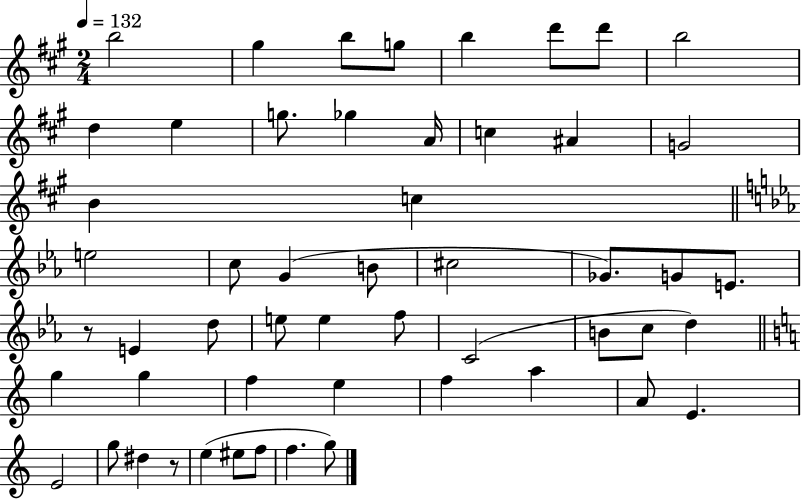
X:1
T:
M:2/4
L:1/8
Q:1/4=132
K:A
b4 | g2 b =g | b2 d' d' | b4 |
d2 e2 | =g3/2 _g2 A/2 | =c2 ^A2 | =G4 |
B2 =c2 ||
K:Cm
=e4 | c (G2 =B | ^c4 | _G3/2) =G =E3/2 |
z =E2 d | =e =e2 f | (C4 | =B c d2) ||
K:Am
g2 g2 | f2 e2 | f2 a2 | A E3 |
E4 | g ^d2 z | (e2 ^e f | f3 g) |]